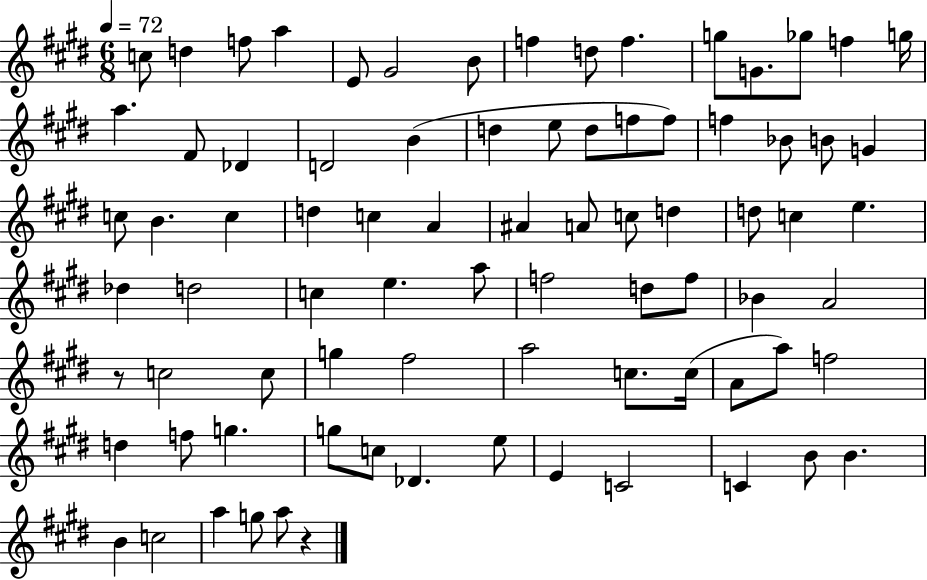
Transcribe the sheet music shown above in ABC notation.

X:1
T:
M:6/8
L:1/8
Q:1/4=72
K:E
=c =d2 =f a2 | E G4 B | =f2 =d =f3 | =g =G3/2 _g =f2 =g/2 |
a3 F _D2 | =D4 (B2 | =d2 e =d =f =f) | =f2 _B =B =G2 |
=c B3 =c2 | =d2 =c2 A2 | ^A2 =A =c =d2 | =d =c2 e3 |
_d2 =d4 | =c2 e3 a | =f4 =d =f | _B2 A4 |
z =c4 =c | =g2 f4 | a4 =c3/2 (=c/2 | A a) =f4 |
=d2 =f =g3 | =g =c _D3 e | E2 =C4 | =C2 B B3 |
B2 =c4 | a2 =g a z2 |]